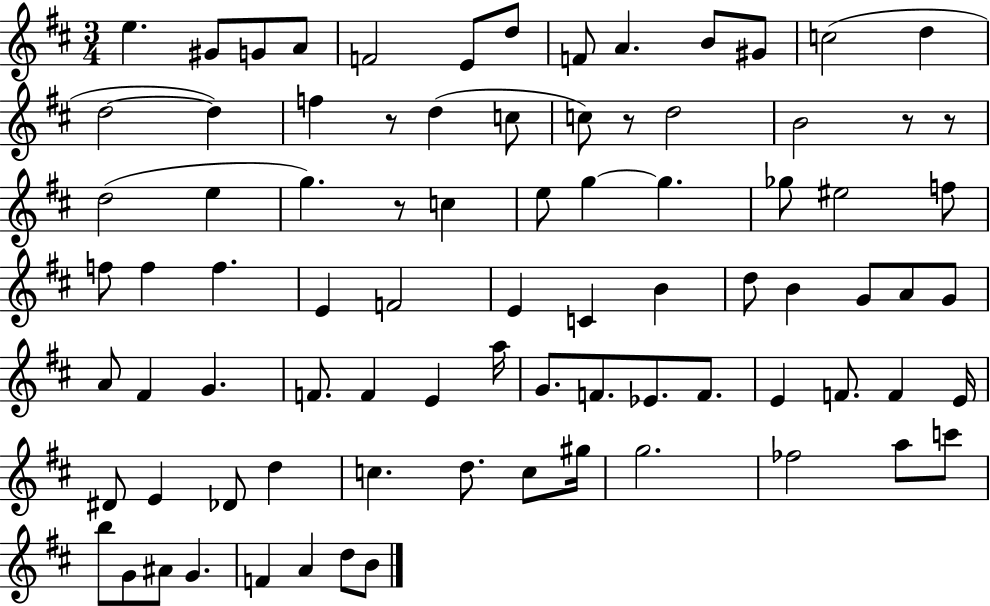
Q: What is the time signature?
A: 3/4